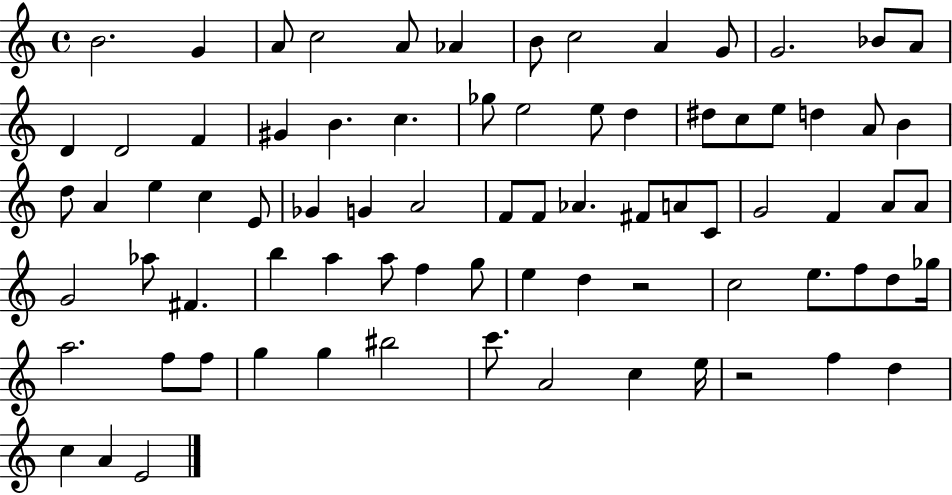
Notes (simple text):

B4/h. G4/q A4/e C5/h A4/e Ab4/q B4/e C5/h A4/q G4/e G4/h. Bb4/e A4/e D4/q D4/h F4/q G#4/q B4/q. C5/q. Gb5/e E5/h E5/e D5/q D#5/e C5/e E5/e D5/q A4/e B4/q D5/e A4/q E5/q C5/q E4/e Gb4/q G4/q A4/h F4/e F4/e Ab4/q. F#4/e A4/e C4/e G4/h F4/q A4/e A4/e G4/h Ab5/e F#4/q. B5/q A5/q A5/e F5/q G5/e E5/q D5/q R/h C5/h E5/e. F5/e D5/e Gb5/s A5/h. F5/e F5/e G5/q G5/q B#5/h C6/e. A4/h C5/q E5/s R/h F5/q D5/q C5/q A4/q E4/h